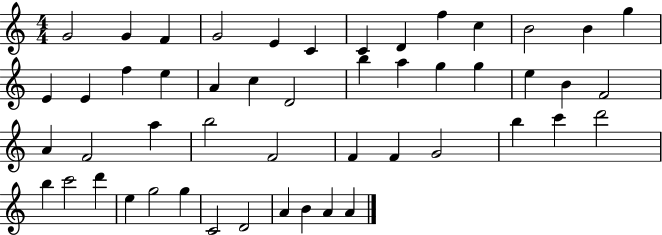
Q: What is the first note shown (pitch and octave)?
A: G4